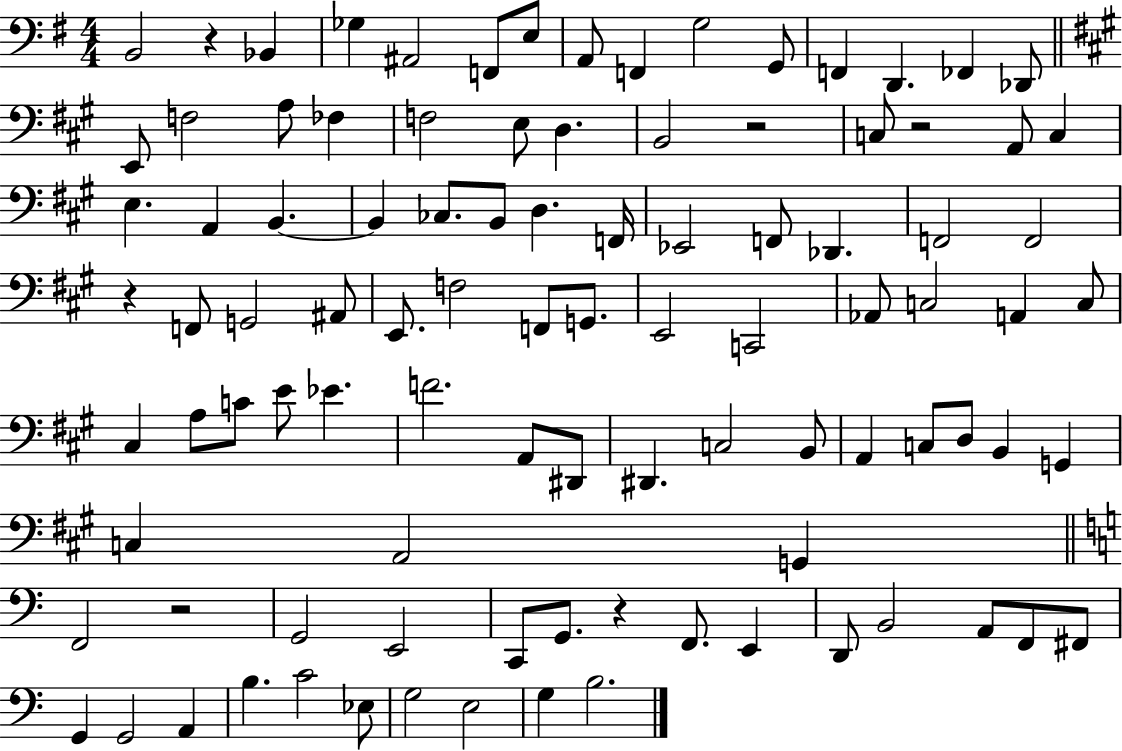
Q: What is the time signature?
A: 4/4